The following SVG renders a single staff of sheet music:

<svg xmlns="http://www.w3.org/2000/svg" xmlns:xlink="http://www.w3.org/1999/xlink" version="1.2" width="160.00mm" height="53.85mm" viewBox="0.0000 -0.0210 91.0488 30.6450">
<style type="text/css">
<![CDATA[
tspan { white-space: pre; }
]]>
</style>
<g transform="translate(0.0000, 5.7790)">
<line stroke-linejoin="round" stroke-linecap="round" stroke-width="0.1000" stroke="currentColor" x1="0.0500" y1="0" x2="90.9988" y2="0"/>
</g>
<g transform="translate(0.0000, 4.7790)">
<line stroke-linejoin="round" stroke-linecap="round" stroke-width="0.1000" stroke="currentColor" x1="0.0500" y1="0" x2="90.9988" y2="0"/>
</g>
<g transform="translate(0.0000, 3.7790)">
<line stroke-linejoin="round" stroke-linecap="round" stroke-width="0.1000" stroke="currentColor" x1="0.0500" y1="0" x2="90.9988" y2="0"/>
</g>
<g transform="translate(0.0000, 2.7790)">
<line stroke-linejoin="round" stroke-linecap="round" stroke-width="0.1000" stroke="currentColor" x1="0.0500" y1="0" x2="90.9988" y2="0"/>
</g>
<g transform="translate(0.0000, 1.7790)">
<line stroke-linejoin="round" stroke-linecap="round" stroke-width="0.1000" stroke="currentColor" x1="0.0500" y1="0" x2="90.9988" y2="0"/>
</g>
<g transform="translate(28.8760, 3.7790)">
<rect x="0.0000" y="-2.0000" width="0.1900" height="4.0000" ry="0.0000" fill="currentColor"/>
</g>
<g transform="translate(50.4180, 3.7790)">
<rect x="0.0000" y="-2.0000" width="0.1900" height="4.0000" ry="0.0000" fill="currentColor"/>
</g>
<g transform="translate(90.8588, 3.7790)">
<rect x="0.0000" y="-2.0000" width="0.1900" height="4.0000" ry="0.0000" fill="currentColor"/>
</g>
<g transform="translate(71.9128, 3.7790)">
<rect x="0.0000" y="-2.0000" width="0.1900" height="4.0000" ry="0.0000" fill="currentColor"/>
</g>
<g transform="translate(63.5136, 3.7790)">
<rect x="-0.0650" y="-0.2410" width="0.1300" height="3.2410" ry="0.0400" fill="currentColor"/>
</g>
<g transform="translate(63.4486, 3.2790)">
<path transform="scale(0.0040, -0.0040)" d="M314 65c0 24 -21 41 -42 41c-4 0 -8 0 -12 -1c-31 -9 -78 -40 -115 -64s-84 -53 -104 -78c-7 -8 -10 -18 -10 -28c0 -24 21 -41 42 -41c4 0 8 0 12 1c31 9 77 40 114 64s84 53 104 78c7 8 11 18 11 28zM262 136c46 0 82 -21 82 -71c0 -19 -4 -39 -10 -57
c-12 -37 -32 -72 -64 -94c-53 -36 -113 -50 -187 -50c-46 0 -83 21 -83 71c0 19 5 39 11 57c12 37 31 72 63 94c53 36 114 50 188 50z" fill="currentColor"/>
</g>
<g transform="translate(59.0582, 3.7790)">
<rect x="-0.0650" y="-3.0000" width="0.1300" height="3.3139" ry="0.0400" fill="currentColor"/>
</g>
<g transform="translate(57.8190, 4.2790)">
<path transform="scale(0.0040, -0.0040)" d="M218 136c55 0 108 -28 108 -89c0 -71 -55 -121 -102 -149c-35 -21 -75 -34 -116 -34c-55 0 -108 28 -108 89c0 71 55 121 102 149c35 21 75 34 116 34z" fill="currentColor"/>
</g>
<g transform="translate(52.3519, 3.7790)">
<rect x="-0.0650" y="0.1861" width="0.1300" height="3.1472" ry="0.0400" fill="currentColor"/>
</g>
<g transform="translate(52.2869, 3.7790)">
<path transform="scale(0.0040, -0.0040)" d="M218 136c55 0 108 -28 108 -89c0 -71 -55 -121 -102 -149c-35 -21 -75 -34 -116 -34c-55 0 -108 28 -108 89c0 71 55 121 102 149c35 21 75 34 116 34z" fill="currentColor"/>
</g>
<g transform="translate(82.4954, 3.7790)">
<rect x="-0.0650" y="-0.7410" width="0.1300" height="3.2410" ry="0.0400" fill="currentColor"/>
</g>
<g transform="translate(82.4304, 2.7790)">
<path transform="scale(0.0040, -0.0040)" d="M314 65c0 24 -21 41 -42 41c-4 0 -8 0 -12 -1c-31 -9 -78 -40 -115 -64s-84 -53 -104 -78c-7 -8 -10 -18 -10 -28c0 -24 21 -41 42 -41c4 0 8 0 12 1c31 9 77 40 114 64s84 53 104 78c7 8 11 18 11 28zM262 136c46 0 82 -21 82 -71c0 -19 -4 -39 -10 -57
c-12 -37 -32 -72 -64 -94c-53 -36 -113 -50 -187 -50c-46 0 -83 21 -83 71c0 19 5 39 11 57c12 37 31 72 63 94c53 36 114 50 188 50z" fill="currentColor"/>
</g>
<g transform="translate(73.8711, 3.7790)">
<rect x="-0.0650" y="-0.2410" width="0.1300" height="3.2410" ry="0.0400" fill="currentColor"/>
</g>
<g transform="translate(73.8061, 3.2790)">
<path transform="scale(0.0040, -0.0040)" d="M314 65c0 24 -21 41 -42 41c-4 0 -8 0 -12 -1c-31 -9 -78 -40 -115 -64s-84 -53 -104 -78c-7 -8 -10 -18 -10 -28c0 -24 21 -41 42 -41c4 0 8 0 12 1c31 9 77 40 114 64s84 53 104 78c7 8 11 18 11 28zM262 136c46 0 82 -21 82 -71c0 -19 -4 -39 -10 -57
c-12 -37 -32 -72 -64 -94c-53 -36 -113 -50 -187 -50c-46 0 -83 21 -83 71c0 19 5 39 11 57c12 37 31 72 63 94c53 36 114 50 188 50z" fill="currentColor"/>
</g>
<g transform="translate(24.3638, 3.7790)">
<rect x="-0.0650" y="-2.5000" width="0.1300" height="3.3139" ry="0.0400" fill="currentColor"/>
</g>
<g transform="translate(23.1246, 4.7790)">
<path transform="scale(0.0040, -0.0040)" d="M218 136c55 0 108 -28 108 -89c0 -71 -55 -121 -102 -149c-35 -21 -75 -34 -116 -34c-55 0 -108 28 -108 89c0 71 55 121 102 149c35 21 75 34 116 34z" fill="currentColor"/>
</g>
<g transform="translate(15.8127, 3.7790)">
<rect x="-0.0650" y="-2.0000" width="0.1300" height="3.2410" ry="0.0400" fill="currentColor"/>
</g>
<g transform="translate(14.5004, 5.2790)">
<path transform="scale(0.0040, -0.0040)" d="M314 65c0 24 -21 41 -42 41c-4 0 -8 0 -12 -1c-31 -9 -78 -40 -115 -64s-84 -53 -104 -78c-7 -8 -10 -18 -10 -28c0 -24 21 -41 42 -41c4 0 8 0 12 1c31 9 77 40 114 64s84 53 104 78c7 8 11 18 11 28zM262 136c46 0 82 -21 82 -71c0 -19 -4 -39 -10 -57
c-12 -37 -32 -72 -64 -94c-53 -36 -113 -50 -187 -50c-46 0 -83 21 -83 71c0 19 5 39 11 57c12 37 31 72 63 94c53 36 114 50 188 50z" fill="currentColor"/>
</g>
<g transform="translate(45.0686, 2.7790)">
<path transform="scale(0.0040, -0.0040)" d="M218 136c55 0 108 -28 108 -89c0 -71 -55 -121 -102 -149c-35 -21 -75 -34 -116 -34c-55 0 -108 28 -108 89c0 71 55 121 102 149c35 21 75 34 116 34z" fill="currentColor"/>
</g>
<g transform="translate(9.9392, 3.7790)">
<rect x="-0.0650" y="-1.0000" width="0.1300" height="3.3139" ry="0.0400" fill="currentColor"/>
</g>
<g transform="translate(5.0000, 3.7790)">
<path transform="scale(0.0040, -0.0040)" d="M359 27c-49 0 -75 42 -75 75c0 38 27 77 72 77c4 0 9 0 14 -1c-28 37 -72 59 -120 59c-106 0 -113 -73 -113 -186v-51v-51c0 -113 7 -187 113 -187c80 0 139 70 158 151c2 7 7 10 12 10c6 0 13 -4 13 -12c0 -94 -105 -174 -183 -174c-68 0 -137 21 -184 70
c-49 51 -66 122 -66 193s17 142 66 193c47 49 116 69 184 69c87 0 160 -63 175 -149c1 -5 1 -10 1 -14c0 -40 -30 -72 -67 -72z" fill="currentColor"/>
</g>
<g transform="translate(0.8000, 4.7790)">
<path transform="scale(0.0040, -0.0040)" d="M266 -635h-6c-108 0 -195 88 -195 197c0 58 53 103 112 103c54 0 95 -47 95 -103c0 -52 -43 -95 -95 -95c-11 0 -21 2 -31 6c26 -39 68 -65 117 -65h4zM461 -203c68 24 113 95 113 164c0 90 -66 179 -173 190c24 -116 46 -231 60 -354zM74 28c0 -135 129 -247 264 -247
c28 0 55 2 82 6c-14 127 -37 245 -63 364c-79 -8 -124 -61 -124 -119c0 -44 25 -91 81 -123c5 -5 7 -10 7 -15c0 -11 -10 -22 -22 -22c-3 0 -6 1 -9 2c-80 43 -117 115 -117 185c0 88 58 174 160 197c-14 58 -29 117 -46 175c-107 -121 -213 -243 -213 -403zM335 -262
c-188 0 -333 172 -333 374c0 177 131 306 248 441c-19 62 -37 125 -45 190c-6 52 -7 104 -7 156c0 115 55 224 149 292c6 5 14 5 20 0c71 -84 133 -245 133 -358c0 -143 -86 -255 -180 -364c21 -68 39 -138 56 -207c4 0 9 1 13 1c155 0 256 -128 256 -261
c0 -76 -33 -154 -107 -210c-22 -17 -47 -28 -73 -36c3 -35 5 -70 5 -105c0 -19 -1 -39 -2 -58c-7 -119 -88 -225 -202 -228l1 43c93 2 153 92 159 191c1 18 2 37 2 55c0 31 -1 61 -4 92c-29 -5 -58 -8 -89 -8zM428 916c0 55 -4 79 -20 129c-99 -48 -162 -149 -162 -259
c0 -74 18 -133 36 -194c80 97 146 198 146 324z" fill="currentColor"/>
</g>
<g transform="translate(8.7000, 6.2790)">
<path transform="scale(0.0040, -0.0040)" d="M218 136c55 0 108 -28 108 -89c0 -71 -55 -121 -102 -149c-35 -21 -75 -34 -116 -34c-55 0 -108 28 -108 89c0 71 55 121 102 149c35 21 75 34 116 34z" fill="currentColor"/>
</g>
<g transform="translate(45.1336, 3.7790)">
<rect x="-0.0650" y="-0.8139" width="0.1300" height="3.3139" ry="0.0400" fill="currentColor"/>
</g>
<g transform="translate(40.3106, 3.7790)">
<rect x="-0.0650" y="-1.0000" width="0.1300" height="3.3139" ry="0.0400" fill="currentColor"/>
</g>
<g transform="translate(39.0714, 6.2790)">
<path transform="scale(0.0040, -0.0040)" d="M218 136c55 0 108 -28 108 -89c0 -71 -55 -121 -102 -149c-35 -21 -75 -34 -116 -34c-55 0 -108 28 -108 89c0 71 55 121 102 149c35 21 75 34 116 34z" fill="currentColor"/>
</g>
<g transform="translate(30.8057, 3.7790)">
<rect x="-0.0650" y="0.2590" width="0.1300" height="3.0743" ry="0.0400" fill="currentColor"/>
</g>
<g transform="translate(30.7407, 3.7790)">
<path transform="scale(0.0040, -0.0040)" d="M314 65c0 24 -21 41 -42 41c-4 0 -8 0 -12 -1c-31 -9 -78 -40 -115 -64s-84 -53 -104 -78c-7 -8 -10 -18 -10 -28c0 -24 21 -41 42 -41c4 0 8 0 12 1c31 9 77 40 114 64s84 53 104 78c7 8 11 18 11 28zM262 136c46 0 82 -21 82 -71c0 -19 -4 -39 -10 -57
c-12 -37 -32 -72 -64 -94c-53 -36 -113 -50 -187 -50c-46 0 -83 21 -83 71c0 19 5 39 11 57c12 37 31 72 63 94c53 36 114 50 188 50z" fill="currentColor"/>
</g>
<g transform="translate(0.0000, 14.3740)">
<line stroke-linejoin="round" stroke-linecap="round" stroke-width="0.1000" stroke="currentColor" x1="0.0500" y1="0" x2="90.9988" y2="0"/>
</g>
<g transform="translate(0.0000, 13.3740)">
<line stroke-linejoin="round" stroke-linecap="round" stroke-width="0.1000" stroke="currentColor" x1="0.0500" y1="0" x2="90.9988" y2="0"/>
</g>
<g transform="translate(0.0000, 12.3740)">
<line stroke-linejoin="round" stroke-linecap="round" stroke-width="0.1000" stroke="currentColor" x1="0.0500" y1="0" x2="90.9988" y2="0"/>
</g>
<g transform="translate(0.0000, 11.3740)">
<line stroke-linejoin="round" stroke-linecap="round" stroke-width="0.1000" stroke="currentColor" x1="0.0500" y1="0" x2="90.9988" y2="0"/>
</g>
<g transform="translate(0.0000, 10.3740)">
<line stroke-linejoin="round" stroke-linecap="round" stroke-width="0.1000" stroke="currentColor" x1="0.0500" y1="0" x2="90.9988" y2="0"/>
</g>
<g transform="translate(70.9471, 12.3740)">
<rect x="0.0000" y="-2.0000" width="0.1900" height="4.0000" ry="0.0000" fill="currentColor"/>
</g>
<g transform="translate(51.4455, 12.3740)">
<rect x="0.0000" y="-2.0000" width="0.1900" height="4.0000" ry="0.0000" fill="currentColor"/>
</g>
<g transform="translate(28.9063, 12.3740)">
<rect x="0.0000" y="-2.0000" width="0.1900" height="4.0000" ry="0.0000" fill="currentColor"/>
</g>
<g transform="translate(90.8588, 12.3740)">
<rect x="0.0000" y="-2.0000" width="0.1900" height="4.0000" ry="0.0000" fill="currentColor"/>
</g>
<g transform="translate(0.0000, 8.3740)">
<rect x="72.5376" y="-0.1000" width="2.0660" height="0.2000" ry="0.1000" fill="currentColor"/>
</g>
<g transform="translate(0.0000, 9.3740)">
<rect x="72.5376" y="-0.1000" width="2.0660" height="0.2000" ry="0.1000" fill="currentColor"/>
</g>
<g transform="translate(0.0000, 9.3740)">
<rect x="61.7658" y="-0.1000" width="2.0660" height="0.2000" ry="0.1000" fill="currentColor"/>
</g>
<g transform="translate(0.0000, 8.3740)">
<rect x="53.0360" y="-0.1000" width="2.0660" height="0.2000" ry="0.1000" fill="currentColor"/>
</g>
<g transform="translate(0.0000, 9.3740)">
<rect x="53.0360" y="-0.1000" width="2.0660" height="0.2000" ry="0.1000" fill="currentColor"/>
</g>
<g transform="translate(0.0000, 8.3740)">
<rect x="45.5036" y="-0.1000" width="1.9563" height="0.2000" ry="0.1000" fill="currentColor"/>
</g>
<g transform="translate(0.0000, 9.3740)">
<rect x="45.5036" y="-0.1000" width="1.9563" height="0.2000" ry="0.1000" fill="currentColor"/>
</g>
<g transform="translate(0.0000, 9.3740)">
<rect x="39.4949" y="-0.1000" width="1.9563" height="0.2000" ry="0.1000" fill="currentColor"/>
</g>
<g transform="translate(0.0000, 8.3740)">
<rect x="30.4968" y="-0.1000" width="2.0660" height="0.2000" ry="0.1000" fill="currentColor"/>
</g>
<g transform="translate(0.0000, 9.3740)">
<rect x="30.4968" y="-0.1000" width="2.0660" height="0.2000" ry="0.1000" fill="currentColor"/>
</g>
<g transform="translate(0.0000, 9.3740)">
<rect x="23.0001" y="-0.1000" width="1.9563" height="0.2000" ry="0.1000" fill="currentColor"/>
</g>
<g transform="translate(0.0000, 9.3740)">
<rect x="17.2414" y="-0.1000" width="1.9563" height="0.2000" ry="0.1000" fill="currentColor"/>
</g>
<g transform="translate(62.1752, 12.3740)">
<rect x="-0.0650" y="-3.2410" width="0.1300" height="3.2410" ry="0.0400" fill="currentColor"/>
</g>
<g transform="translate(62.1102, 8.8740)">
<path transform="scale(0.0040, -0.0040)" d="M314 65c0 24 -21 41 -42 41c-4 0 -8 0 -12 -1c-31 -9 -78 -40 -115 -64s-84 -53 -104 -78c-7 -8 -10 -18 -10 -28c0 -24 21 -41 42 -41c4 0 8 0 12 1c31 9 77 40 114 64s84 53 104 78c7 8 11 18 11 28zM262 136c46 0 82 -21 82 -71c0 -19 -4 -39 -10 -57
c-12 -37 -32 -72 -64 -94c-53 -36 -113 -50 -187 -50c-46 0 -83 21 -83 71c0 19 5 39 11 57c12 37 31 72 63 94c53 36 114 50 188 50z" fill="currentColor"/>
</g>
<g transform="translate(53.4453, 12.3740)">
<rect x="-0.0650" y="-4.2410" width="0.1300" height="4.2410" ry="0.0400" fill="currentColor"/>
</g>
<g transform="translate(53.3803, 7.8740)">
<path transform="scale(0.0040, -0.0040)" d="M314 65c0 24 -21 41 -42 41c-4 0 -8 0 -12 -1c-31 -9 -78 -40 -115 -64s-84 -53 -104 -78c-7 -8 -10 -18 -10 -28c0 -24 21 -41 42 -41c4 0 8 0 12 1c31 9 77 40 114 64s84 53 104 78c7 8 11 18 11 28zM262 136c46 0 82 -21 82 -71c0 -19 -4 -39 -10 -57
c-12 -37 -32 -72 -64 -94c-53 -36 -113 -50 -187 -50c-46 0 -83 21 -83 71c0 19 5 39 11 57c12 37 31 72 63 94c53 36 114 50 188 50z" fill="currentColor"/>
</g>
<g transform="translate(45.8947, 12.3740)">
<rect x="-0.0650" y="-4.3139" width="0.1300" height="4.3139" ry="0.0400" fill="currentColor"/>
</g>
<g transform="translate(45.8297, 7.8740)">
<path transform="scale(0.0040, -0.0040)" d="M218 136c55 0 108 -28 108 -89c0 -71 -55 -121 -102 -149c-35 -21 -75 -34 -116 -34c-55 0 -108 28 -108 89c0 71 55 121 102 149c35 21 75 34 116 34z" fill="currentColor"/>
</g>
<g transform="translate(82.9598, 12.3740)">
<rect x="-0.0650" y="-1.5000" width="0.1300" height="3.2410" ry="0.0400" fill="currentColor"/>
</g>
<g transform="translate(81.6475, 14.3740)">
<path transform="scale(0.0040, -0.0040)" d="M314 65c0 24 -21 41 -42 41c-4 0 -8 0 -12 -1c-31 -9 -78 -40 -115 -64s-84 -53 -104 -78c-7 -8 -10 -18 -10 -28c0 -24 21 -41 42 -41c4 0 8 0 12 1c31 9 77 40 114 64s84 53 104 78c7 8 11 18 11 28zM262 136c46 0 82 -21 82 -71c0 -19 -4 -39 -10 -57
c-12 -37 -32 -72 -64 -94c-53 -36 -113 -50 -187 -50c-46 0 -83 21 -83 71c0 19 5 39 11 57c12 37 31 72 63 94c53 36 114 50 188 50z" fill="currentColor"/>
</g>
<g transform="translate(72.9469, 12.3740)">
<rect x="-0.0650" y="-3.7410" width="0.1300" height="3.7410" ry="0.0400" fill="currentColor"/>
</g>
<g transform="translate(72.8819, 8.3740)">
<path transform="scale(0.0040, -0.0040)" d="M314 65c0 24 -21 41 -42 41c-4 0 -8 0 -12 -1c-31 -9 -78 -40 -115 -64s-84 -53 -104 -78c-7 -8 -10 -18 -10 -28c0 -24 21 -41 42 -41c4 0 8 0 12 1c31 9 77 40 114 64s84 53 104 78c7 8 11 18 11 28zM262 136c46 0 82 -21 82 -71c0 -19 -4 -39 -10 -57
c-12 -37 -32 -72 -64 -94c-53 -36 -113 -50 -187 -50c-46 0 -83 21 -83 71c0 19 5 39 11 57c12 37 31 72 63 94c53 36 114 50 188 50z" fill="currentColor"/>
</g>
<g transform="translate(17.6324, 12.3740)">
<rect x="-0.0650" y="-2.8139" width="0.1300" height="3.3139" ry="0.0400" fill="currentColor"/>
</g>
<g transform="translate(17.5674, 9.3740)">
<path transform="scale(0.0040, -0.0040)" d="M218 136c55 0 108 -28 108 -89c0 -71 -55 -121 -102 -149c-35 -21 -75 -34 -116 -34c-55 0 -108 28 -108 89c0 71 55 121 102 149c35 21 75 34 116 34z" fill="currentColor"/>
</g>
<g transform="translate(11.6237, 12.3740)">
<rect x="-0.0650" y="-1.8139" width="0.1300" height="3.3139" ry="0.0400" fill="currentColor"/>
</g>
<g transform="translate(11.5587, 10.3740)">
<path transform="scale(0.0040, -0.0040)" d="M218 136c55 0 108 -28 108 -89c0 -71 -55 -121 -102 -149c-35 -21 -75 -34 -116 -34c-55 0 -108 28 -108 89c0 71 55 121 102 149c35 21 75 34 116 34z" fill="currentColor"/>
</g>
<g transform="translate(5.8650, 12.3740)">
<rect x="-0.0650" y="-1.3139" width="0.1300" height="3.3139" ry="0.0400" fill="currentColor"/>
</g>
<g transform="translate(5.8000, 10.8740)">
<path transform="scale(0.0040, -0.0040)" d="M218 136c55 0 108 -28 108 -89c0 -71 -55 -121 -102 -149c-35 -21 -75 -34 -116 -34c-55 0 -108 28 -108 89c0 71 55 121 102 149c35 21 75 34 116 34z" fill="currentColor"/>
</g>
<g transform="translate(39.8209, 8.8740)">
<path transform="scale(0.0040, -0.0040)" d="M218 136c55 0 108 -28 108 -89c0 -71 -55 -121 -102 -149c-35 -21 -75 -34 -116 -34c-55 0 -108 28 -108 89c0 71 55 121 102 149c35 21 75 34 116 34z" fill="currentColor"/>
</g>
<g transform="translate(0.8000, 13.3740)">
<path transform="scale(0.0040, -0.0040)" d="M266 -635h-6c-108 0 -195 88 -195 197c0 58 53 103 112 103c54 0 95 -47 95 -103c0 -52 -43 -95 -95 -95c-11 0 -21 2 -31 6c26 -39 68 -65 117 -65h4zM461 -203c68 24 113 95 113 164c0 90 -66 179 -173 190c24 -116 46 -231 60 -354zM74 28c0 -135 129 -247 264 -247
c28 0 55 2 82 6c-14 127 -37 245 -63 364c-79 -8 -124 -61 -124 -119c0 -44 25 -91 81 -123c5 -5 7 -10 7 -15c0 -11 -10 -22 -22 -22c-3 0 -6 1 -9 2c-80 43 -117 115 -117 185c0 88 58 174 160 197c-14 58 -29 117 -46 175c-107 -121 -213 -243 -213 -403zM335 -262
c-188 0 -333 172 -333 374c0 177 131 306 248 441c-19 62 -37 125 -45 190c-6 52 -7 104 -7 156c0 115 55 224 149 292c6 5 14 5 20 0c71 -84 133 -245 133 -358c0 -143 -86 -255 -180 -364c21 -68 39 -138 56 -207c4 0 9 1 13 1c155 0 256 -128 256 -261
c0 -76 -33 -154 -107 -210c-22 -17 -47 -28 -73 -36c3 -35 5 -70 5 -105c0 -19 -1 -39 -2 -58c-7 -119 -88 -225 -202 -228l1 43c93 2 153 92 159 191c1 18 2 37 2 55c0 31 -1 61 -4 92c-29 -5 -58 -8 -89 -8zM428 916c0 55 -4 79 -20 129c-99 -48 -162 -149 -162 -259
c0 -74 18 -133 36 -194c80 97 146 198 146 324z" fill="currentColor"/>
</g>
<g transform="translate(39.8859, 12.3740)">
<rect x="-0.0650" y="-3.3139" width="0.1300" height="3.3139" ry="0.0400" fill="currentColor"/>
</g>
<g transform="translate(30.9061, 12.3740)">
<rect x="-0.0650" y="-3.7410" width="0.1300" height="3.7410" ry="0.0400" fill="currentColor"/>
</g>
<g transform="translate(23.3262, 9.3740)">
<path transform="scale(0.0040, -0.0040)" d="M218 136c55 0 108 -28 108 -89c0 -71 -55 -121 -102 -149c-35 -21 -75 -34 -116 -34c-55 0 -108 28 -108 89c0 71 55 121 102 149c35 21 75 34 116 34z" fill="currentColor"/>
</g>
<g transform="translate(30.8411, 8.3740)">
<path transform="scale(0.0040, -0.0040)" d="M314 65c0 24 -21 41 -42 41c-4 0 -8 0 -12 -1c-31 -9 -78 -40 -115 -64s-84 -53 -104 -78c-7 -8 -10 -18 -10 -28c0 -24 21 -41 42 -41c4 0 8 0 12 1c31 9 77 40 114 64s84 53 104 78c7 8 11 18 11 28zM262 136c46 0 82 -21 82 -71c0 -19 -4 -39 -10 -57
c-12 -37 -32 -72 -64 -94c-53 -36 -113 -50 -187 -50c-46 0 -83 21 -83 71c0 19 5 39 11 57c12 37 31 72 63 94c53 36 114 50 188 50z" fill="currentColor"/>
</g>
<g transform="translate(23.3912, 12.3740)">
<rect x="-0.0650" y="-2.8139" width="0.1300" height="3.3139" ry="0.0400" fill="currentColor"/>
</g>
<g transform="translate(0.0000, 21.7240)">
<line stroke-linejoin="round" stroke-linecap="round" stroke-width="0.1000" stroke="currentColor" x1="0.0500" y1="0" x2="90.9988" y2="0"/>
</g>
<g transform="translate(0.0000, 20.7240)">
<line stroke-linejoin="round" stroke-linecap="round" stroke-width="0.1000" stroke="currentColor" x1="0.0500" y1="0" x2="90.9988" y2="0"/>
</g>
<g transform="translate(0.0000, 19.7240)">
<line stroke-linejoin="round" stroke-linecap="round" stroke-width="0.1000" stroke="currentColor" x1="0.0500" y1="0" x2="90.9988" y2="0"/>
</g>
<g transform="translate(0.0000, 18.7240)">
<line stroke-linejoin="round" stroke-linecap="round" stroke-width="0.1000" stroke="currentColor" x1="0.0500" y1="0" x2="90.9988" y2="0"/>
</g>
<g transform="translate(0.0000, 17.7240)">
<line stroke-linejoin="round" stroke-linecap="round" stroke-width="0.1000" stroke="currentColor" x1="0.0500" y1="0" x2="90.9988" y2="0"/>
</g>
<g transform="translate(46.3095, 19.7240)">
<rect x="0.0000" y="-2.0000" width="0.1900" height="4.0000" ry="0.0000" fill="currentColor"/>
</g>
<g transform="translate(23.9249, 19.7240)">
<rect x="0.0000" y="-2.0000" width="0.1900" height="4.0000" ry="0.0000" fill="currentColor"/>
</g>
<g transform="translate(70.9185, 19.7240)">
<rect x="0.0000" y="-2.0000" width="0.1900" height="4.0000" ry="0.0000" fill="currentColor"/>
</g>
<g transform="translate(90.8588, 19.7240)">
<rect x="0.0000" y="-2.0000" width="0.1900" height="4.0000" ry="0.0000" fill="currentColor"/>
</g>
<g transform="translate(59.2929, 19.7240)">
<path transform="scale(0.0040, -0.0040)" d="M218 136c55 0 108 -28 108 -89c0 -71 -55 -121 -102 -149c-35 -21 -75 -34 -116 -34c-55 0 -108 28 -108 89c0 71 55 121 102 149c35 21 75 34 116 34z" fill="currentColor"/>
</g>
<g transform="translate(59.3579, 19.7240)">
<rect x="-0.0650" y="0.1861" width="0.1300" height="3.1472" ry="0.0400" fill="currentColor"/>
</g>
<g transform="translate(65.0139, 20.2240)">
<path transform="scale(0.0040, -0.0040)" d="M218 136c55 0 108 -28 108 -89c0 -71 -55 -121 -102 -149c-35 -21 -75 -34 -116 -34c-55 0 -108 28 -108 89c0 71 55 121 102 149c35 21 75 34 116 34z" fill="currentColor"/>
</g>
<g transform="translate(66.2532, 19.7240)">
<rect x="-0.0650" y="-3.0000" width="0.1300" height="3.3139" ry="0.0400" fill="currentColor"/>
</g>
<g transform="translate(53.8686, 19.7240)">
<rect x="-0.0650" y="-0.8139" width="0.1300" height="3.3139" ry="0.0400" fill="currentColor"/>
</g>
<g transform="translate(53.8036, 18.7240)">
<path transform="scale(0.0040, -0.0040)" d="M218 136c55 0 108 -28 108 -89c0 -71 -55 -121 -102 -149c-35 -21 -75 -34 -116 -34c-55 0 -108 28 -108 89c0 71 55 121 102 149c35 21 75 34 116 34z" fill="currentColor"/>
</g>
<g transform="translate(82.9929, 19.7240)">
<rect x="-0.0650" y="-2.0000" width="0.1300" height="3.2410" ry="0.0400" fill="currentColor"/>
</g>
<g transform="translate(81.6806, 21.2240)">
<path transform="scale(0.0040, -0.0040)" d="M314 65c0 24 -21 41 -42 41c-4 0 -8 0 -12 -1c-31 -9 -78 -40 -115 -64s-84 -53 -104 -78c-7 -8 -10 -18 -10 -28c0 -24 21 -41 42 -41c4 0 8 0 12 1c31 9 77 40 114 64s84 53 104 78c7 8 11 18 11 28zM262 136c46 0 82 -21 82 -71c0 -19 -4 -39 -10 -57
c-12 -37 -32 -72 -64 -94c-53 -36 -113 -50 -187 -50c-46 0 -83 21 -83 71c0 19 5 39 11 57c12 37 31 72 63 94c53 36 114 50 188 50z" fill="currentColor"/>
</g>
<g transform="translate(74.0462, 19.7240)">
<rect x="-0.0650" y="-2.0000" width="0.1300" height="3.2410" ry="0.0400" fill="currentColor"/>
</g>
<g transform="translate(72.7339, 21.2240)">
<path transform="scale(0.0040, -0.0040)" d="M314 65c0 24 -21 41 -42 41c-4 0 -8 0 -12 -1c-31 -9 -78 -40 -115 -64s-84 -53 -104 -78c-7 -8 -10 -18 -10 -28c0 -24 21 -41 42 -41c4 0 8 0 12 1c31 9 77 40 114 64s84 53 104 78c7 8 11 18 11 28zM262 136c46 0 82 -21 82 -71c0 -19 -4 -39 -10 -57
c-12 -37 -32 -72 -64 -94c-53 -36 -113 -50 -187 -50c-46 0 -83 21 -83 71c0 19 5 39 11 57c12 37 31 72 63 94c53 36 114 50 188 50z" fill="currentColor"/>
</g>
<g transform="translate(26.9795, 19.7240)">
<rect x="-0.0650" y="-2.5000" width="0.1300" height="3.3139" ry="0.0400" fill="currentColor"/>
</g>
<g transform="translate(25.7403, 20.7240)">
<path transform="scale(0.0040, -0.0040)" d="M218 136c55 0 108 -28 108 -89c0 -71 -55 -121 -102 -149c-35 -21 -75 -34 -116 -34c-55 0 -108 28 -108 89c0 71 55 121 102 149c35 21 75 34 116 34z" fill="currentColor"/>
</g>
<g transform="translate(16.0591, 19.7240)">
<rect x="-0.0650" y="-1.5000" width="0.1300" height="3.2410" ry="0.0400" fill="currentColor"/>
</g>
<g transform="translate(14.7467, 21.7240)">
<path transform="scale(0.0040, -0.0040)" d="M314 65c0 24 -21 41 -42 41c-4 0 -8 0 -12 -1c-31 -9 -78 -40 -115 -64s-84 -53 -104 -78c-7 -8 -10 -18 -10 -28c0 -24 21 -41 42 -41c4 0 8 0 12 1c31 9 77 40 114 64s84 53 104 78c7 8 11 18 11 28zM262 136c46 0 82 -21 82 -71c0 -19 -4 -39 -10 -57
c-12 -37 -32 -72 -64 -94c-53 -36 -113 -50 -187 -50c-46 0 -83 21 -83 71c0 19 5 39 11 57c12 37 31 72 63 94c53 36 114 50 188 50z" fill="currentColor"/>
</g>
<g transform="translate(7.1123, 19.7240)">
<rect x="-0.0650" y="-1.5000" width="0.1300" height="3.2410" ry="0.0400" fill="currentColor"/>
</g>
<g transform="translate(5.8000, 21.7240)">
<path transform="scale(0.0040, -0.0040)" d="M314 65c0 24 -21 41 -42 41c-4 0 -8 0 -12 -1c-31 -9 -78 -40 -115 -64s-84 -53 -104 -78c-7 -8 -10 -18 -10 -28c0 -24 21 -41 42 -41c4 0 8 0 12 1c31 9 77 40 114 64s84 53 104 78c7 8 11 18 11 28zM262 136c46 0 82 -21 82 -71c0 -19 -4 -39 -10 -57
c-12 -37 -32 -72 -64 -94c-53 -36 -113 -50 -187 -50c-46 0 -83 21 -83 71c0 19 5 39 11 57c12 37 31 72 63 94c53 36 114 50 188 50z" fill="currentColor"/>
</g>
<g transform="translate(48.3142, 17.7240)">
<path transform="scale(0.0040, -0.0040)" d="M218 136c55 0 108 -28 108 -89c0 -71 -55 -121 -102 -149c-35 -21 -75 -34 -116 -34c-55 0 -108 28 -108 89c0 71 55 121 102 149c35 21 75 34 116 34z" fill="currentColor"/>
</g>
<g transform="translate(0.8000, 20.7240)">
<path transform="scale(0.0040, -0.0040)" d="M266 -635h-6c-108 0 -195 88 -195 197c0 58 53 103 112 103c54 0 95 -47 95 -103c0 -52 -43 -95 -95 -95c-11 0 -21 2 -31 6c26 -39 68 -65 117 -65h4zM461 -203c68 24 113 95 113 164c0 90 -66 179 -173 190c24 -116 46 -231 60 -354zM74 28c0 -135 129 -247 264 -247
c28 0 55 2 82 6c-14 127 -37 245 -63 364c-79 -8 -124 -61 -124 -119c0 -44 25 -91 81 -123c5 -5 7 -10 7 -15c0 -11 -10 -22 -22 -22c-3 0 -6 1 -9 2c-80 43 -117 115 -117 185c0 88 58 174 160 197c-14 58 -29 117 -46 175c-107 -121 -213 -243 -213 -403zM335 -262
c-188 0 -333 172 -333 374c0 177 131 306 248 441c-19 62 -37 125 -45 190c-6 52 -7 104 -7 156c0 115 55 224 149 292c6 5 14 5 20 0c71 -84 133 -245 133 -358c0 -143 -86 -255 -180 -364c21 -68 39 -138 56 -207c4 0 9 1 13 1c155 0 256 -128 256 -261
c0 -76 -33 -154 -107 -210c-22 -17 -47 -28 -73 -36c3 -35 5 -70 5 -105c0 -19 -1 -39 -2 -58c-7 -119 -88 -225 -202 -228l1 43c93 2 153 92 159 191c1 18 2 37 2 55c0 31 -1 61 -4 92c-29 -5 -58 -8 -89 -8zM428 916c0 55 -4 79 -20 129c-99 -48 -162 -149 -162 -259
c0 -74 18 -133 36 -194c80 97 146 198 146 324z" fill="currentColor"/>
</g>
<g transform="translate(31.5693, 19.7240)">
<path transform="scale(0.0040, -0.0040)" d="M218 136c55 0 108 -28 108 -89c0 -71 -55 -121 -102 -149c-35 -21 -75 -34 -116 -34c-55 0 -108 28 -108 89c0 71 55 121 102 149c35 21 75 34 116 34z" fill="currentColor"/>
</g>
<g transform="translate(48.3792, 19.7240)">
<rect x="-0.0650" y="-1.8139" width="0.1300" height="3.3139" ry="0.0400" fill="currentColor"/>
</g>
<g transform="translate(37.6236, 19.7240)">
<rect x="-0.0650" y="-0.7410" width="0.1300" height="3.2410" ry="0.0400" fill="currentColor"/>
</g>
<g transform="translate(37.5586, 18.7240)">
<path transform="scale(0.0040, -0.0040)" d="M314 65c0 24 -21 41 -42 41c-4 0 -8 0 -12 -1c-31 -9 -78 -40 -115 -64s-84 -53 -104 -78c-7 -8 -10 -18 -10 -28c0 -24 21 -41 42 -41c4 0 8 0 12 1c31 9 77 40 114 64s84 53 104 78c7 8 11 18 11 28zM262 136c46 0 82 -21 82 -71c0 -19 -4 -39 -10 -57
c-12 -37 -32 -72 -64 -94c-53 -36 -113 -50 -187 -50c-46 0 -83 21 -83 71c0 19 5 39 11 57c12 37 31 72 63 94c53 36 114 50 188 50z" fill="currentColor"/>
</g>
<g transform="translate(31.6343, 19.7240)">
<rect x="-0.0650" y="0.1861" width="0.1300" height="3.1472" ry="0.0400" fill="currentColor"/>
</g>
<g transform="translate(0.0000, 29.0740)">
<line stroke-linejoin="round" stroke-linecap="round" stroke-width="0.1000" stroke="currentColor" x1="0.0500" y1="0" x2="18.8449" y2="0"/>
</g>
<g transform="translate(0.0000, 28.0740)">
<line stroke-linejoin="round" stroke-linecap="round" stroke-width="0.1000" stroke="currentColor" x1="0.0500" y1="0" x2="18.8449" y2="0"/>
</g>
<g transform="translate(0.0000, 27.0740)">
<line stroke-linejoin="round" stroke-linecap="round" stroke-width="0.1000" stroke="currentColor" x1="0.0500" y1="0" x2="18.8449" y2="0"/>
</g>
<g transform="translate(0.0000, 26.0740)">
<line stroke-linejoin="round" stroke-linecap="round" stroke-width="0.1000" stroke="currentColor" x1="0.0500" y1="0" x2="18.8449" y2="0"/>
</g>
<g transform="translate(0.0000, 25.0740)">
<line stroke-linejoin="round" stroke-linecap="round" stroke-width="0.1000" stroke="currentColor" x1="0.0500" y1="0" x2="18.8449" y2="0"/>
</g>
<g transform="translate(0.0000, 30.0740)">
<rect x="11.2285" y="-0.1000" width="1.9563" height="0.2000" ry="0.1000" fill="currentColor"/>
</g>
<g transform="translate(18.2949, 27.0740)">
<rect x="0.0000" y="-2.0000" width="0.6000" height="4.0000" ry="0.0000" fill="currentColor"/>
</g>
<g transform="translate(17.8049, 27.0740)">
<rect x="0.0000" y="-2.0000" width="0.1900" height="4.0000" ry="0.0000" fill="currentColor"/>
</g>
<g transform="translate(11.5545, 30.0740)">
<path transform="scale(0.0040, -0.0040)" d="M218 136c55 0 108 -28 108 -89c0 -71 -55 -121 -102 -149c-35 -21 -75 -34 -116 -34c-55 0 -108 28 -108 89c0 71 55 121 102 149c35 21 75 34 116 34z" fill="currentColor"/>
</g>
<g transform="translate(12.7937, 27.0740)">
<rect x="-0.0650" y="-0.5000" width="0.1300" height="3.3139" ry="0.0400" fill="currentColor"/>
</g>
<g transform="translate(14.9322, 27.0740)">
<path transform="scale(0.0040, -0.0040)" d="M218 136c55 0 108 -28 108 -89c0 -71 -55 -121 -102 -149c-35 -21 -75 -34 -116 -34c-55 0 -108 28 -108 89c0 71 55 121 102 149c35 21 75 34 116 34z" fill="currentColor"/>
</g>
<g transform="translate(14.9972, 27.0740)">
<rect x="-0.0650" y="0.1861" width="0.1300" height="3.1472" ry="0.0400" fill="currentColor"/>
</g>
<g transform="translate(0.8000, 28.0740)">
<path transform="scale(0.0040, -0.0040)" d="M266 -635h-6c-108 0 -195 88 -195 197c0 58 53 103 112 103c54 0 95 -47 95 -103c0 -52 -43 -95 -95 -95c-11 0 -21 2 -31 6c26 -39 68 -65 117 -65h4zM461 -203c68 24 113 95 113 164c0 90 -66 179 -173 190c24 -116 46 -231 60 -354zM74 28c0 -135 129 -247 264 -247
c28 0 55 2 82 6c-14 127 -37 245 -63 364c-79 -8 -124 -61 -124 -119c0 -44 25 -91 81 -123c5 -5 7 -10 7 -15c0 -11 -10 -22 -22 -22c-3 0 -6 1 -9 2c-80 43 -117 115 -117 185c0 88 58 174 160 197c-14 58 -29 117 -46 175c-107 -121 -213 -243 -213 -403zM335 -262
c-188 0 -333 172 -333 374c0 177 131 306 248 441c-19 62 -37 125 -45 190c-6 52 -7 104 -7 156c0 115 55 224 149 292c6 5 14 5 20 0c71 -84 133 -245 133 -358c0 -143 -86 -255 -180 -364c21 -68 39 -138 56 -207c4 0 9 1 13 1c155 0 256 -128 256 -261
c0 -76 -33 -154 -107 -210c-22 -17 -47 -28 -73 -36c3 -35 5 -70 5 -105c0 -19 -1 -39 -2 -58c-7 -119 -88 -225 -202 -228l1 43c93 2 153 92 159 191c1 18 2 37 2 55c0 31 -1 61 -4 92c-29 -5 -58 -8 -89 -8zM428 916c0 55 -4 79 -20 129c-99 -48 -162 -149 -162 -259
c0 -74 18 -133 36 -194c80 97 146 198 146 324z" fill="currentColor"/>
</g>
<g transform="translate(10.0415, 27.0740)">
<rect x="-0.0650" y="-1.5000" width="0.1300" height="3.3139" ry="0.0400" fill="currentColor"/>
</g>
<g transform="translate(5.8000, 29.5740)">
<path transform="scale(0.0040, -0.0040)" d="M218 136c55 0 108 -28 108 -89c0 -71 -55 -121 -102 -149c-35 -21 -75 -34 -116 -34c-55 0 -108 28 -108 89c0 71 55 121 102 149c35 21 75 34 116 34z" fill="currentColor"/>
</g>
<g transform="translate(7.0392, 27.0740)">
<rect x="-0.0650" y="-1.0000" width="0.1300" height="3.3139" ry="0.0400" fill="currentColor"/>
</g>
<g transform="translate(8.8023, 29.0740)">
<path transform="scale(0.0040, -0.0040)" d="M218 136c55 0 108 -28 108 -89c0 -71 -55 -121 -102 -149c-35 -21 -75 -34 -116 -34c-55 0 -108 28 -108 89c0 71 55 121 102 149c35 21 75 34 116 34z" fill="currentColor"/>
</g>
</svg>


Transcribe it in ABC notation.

X:1
T:
M:C
L:1/8
K:C
D2 F4 G2 | B4 D2 d2 | B2 A2 c4 | c4 d4 |
e2 f2 a2 a2 | c'4 b2 d'2 | d'4 b4 | c'4 E4 |
E4 E4 | G2 B2 d4 | f2 d2 B2 A2 | F4 F4 |
D2 E2 C2 B2 |]